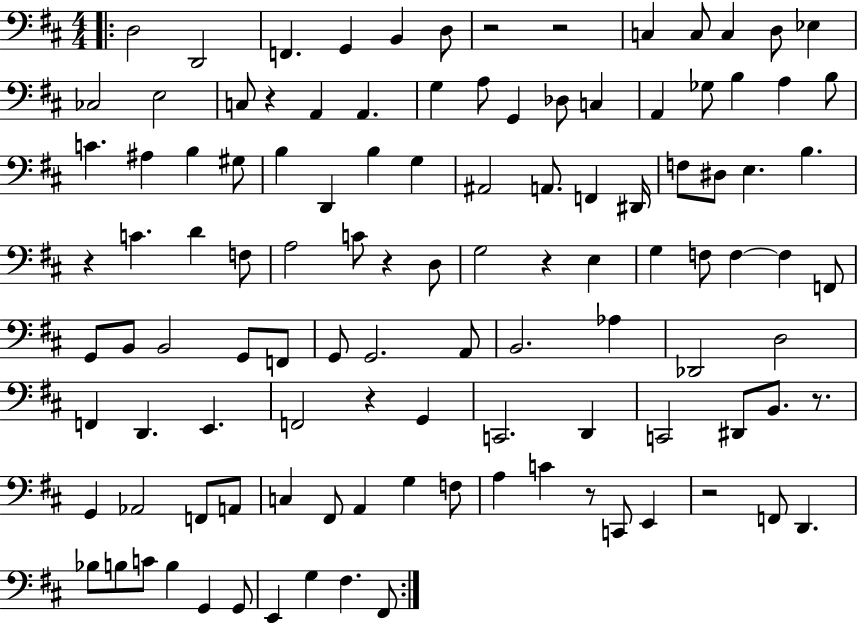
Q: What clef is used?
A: bass